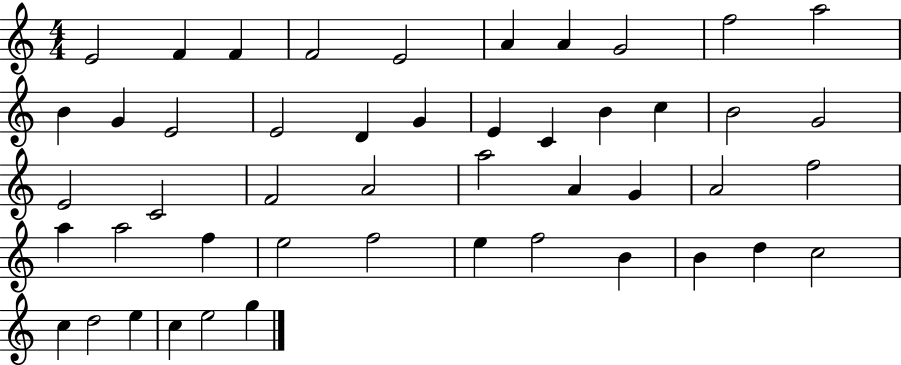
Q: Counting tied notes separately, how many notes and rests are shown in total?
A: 48